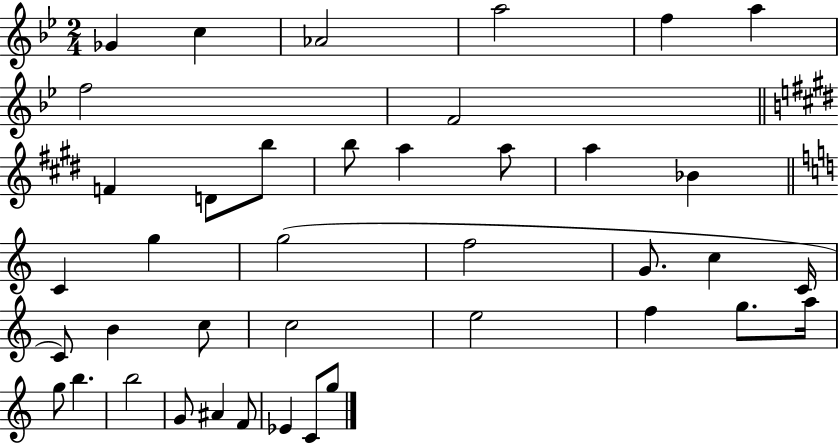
{
  \clef treble
  \numericTimeSignature
  \time 2/4
  \key bes \major
  ges'4 c''4 | aes'2 | a''2 | f''4 a''4 | \break f''2 | f'2 | \bar "||" \break \key e \major f'4 d'8 b''8 | b''8 a''4 a''8 | a''4 bes'4 | \bar "||" \break \key c \major c'4 g''4 | g''2( | f''2 | g'8. c''4 c'16 | \break c'8) b'4 c''8 | c''2 | e''2 | f''4 g''8. a''16 | \break g''8 b''4. | b''2 | g'8 ais'4 f'8 | ees'4 c'8 g''8 | \break \bar "|."
}